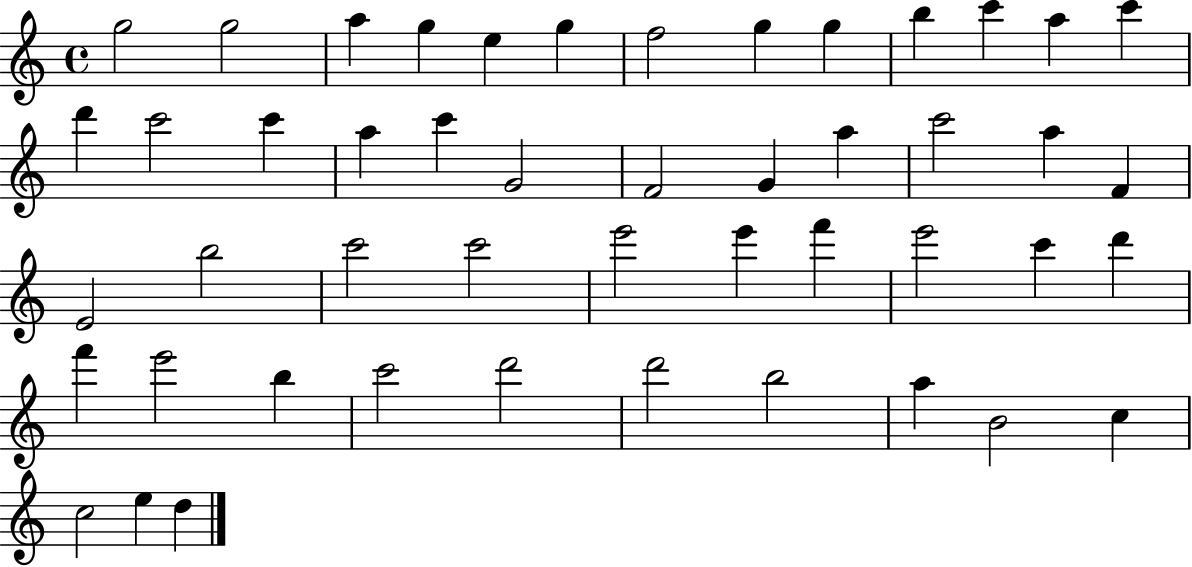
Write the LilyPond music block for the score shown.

{
  \clef treble
  \time 4/4
  \defaultTimeSignature
  \key c \major
  g''2 g''2 | a''4 g''4 e''4 g''4 | f''2 g''4 g''4 | b''4 c'''4 a''4 c'''4 | \break d'''4 c'''2 c'''4 | a''4 c'''4 g'2 | f'2 g'4 a''4 | c'''2 a''4 f'4 | \break e'2 b''2 | c'''2 c'''2 | e'''2 e'''4 f'''4 | e'''2 c'''4 d'''4 | \break f'''4 e'''2 b''4 | c'''2 d'''2 | d'''2 b''2 | a''4 b'2 c''4 | \break c''2 e''4 d''4 | \bar "|."
}